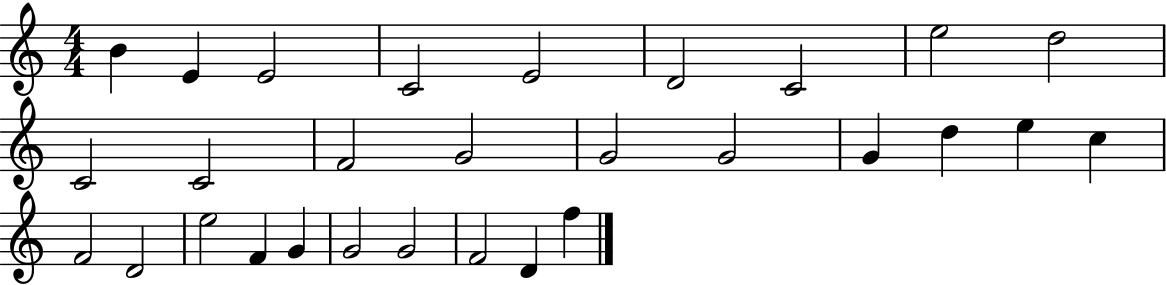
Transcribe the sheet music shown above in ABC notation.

X:1
T:
M:4/4
L:1/8
K:C
B2 E2 E4 | C4 E4 | D4 C4 | e4 d4 |
C4 C4 | F4 G4 | G4 G4 | G2 d2 e2 c2 |
F4 D4 | e4 F2 G2 | G4 G4 | F4 D2 f2 |]